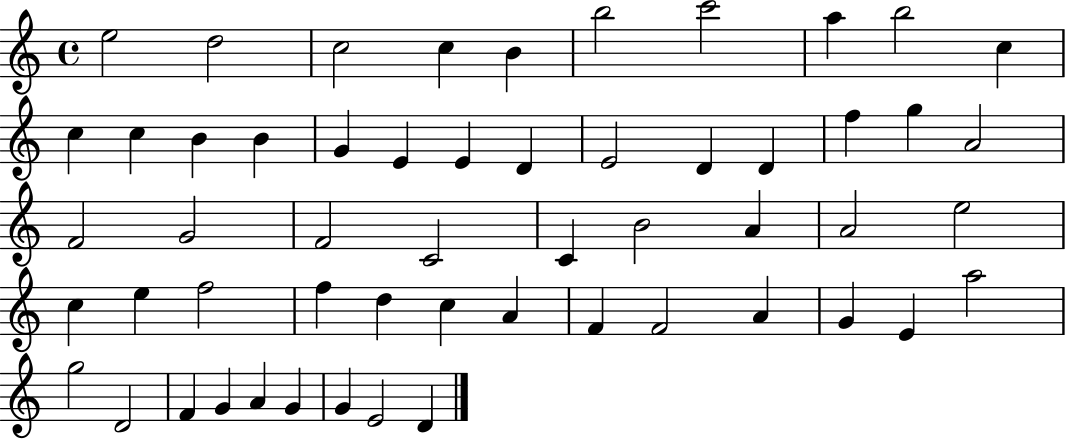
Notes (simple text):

E5/h D5/h C5/h C5/q B4/q B5/h C6/h A5/q B5/h C5/q C5/q C5/q B4/q B4/q G4/q E4/q E4/q D4/q E4/h D4/q D4/q F5/q G5/q A4/h F4/h G4/h F4/h C4/h C4/q B4/h A4/q A4/h E5/h C5/q E5/q F5/h F5/q D5/q C5/q A4/q F4/q F4/h A4/q G4/q E4/q A5/h G5/h D4/h F4/q G4/q A4/q G4/q G4/q E4/h D4/q